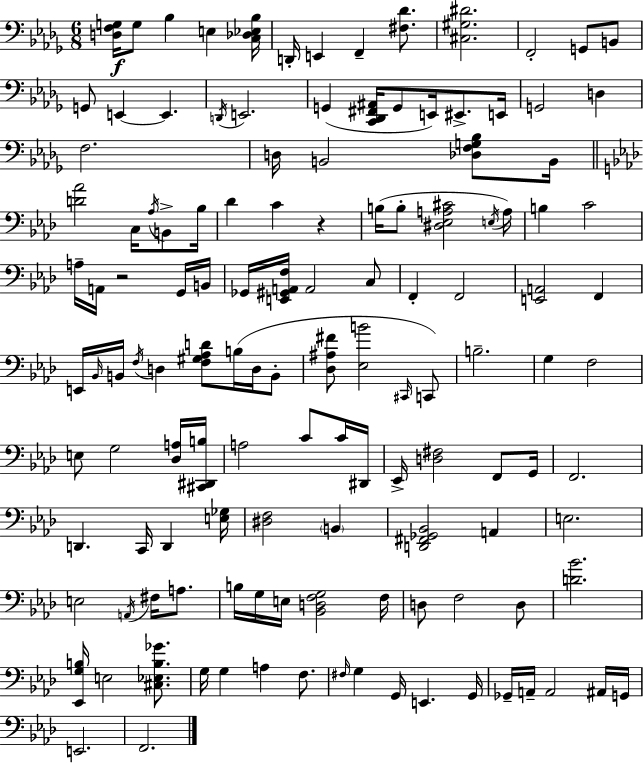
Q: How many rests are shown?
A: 2